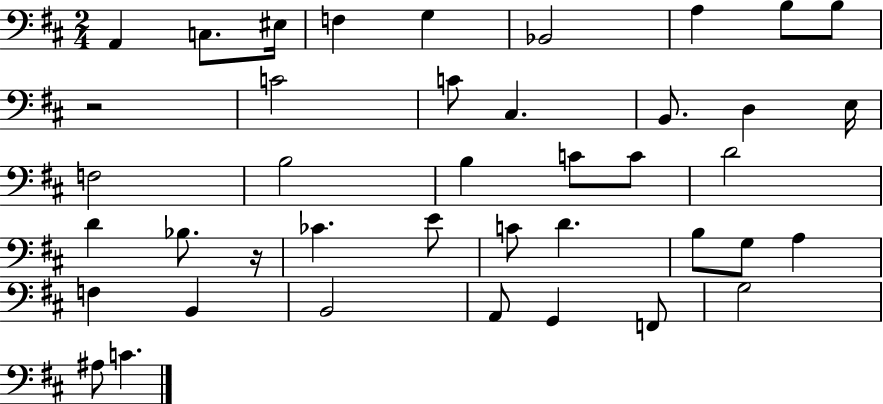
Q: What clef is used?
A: bass